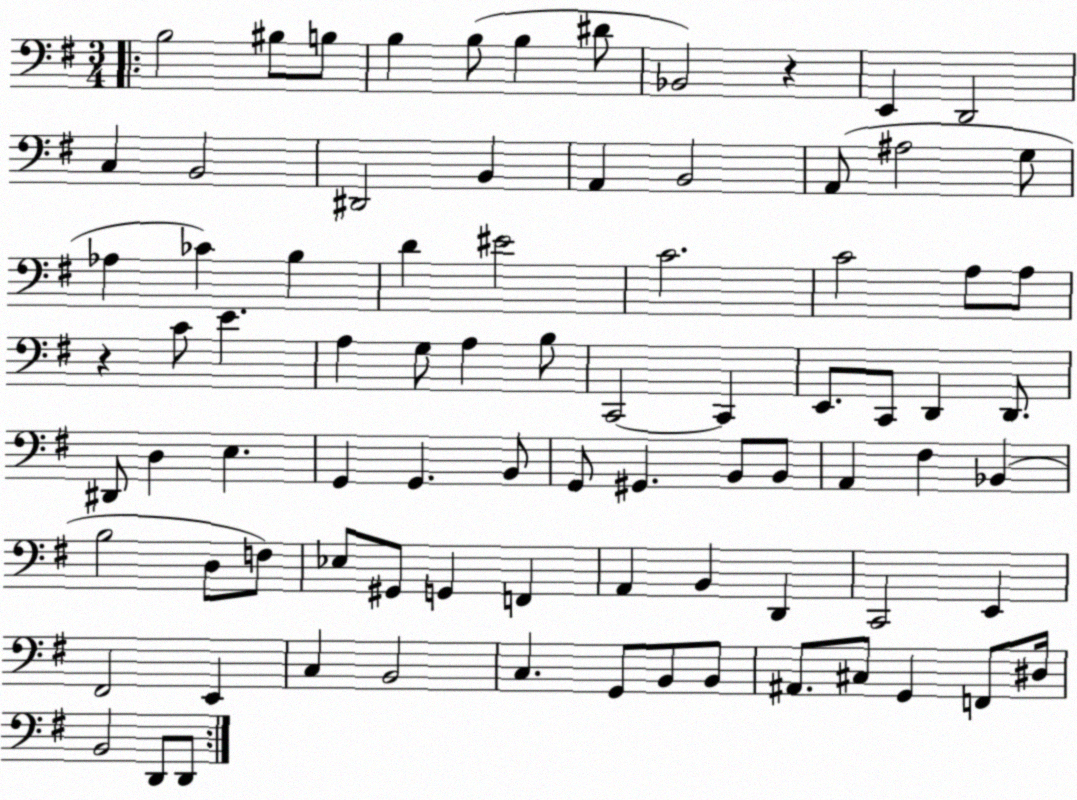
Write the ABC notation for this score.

X:1
T:
M:3/4
L:1/8
K:G clef=bass
|: B,4 ^B, =B, | B,2 (B, B,2 ^D | _B,,4) z2 | E,,2 D,,4 |
C,2 B,,4 | ^D,,4 B,,2 | A,,2 B,,4 | (A,, ^A,4 G, |
_A,2 _C2) B,2 | D2 ^E4 | C6 | C4 A, A, |
z2 C E3 | A,2 G, A,2 B, | C,,4- C,,2 | E,,3/2 C,, D,,2 D,,3/2 |
^D,, =D,2 E,3 | G,,2 G,,3 B,, | G,, ^G,,3 B,, B,, | A,,2 F,2 (_B,,2 |
B,4 D, =F,) | _E, ^G,, =G,,2 =F,,2 | A,,2 B,,2 D,,2 | C,,4 E,,2 |
F,,4 E,,2 | C,2 B,,4 | C,3 G,, B,, B,, | ^A,,3/2 ^C, G,,2 =F,, ^D,/2 |
B,,4 D,, D,, :|